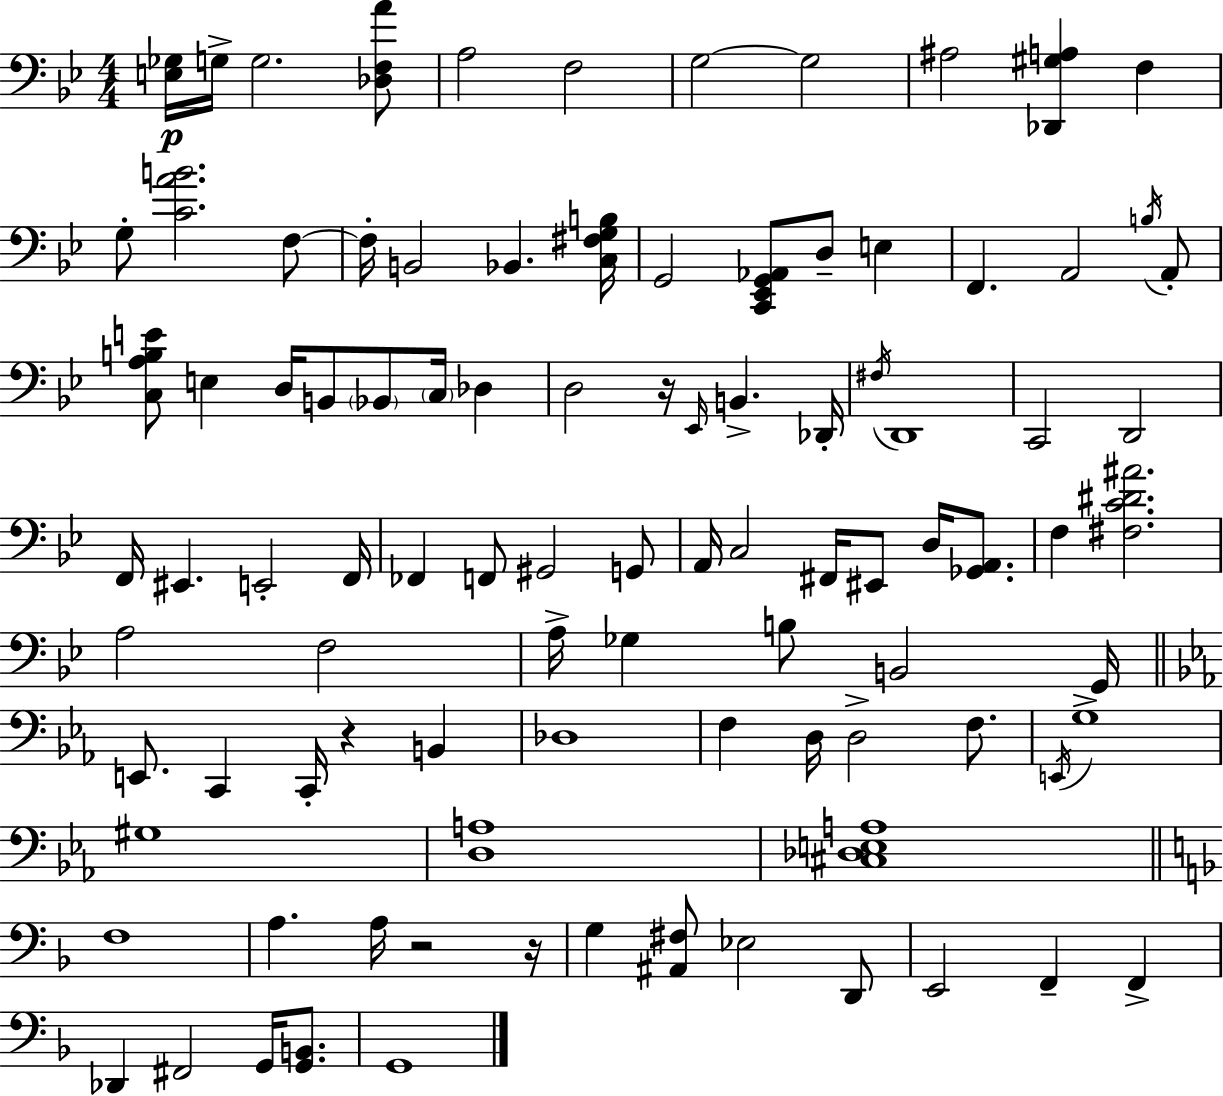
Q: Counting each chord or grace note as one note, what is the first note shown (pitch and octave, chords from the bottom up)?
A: [E3,Gb3]